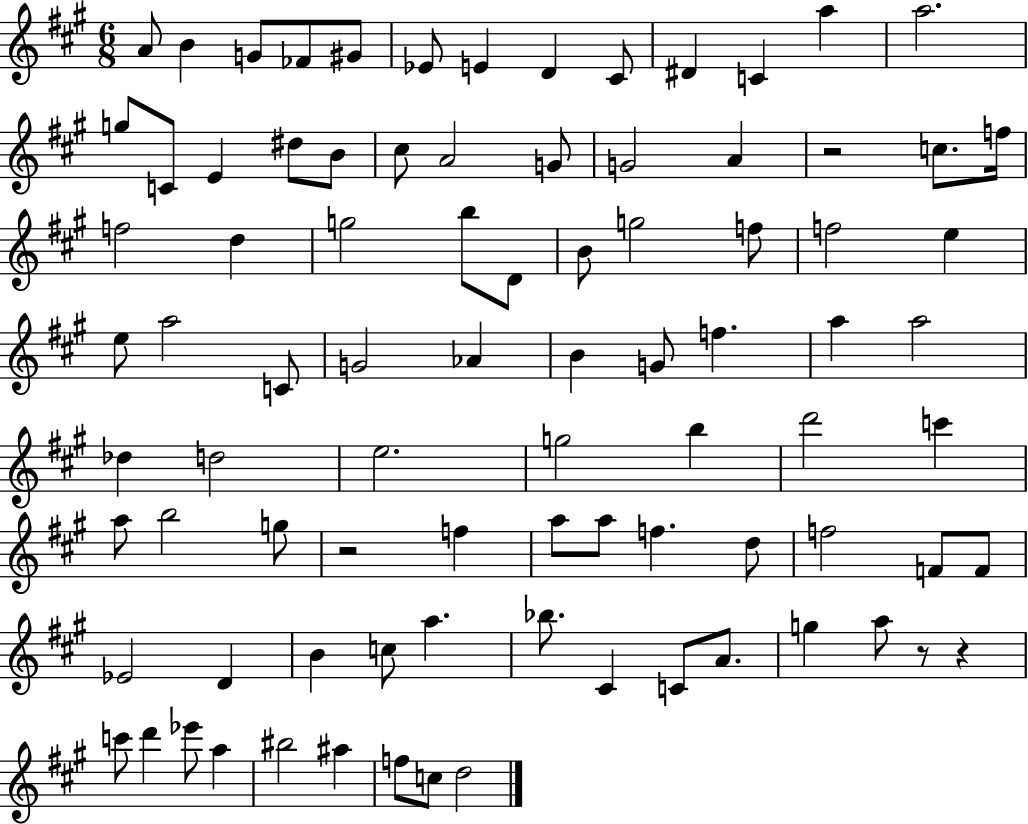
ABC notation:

X:1
T:
M:6/8
L:1/8
K:A
A B2 =G _F ^G | _E =E2 D2 C | ^D2 =C2 a2 | a6 |
=g =C E2 ^d B | c A4 =G | =G4 A2 | z4 =c3/2 =f/2 |
=f4 d2 | =g4 b D | B =g4 =f | =f4 e2 |
e a4 =C | =G4 _A2 | B2 =G =f3 | a2 a4 |
_d2 =d4 | e6 | =g4 b2 | d'4 =c'2 |
a b4 =g | z4 =f2 | a a =f3 d | =f4 =F =F |
_E4 D2 | B2 =c a3 | _b3/2 C2 =C A3/2 | =g2 a z z2 |
=c' d'2 _e' a2 | ^b4 ^a2 | =f =c d4 |]